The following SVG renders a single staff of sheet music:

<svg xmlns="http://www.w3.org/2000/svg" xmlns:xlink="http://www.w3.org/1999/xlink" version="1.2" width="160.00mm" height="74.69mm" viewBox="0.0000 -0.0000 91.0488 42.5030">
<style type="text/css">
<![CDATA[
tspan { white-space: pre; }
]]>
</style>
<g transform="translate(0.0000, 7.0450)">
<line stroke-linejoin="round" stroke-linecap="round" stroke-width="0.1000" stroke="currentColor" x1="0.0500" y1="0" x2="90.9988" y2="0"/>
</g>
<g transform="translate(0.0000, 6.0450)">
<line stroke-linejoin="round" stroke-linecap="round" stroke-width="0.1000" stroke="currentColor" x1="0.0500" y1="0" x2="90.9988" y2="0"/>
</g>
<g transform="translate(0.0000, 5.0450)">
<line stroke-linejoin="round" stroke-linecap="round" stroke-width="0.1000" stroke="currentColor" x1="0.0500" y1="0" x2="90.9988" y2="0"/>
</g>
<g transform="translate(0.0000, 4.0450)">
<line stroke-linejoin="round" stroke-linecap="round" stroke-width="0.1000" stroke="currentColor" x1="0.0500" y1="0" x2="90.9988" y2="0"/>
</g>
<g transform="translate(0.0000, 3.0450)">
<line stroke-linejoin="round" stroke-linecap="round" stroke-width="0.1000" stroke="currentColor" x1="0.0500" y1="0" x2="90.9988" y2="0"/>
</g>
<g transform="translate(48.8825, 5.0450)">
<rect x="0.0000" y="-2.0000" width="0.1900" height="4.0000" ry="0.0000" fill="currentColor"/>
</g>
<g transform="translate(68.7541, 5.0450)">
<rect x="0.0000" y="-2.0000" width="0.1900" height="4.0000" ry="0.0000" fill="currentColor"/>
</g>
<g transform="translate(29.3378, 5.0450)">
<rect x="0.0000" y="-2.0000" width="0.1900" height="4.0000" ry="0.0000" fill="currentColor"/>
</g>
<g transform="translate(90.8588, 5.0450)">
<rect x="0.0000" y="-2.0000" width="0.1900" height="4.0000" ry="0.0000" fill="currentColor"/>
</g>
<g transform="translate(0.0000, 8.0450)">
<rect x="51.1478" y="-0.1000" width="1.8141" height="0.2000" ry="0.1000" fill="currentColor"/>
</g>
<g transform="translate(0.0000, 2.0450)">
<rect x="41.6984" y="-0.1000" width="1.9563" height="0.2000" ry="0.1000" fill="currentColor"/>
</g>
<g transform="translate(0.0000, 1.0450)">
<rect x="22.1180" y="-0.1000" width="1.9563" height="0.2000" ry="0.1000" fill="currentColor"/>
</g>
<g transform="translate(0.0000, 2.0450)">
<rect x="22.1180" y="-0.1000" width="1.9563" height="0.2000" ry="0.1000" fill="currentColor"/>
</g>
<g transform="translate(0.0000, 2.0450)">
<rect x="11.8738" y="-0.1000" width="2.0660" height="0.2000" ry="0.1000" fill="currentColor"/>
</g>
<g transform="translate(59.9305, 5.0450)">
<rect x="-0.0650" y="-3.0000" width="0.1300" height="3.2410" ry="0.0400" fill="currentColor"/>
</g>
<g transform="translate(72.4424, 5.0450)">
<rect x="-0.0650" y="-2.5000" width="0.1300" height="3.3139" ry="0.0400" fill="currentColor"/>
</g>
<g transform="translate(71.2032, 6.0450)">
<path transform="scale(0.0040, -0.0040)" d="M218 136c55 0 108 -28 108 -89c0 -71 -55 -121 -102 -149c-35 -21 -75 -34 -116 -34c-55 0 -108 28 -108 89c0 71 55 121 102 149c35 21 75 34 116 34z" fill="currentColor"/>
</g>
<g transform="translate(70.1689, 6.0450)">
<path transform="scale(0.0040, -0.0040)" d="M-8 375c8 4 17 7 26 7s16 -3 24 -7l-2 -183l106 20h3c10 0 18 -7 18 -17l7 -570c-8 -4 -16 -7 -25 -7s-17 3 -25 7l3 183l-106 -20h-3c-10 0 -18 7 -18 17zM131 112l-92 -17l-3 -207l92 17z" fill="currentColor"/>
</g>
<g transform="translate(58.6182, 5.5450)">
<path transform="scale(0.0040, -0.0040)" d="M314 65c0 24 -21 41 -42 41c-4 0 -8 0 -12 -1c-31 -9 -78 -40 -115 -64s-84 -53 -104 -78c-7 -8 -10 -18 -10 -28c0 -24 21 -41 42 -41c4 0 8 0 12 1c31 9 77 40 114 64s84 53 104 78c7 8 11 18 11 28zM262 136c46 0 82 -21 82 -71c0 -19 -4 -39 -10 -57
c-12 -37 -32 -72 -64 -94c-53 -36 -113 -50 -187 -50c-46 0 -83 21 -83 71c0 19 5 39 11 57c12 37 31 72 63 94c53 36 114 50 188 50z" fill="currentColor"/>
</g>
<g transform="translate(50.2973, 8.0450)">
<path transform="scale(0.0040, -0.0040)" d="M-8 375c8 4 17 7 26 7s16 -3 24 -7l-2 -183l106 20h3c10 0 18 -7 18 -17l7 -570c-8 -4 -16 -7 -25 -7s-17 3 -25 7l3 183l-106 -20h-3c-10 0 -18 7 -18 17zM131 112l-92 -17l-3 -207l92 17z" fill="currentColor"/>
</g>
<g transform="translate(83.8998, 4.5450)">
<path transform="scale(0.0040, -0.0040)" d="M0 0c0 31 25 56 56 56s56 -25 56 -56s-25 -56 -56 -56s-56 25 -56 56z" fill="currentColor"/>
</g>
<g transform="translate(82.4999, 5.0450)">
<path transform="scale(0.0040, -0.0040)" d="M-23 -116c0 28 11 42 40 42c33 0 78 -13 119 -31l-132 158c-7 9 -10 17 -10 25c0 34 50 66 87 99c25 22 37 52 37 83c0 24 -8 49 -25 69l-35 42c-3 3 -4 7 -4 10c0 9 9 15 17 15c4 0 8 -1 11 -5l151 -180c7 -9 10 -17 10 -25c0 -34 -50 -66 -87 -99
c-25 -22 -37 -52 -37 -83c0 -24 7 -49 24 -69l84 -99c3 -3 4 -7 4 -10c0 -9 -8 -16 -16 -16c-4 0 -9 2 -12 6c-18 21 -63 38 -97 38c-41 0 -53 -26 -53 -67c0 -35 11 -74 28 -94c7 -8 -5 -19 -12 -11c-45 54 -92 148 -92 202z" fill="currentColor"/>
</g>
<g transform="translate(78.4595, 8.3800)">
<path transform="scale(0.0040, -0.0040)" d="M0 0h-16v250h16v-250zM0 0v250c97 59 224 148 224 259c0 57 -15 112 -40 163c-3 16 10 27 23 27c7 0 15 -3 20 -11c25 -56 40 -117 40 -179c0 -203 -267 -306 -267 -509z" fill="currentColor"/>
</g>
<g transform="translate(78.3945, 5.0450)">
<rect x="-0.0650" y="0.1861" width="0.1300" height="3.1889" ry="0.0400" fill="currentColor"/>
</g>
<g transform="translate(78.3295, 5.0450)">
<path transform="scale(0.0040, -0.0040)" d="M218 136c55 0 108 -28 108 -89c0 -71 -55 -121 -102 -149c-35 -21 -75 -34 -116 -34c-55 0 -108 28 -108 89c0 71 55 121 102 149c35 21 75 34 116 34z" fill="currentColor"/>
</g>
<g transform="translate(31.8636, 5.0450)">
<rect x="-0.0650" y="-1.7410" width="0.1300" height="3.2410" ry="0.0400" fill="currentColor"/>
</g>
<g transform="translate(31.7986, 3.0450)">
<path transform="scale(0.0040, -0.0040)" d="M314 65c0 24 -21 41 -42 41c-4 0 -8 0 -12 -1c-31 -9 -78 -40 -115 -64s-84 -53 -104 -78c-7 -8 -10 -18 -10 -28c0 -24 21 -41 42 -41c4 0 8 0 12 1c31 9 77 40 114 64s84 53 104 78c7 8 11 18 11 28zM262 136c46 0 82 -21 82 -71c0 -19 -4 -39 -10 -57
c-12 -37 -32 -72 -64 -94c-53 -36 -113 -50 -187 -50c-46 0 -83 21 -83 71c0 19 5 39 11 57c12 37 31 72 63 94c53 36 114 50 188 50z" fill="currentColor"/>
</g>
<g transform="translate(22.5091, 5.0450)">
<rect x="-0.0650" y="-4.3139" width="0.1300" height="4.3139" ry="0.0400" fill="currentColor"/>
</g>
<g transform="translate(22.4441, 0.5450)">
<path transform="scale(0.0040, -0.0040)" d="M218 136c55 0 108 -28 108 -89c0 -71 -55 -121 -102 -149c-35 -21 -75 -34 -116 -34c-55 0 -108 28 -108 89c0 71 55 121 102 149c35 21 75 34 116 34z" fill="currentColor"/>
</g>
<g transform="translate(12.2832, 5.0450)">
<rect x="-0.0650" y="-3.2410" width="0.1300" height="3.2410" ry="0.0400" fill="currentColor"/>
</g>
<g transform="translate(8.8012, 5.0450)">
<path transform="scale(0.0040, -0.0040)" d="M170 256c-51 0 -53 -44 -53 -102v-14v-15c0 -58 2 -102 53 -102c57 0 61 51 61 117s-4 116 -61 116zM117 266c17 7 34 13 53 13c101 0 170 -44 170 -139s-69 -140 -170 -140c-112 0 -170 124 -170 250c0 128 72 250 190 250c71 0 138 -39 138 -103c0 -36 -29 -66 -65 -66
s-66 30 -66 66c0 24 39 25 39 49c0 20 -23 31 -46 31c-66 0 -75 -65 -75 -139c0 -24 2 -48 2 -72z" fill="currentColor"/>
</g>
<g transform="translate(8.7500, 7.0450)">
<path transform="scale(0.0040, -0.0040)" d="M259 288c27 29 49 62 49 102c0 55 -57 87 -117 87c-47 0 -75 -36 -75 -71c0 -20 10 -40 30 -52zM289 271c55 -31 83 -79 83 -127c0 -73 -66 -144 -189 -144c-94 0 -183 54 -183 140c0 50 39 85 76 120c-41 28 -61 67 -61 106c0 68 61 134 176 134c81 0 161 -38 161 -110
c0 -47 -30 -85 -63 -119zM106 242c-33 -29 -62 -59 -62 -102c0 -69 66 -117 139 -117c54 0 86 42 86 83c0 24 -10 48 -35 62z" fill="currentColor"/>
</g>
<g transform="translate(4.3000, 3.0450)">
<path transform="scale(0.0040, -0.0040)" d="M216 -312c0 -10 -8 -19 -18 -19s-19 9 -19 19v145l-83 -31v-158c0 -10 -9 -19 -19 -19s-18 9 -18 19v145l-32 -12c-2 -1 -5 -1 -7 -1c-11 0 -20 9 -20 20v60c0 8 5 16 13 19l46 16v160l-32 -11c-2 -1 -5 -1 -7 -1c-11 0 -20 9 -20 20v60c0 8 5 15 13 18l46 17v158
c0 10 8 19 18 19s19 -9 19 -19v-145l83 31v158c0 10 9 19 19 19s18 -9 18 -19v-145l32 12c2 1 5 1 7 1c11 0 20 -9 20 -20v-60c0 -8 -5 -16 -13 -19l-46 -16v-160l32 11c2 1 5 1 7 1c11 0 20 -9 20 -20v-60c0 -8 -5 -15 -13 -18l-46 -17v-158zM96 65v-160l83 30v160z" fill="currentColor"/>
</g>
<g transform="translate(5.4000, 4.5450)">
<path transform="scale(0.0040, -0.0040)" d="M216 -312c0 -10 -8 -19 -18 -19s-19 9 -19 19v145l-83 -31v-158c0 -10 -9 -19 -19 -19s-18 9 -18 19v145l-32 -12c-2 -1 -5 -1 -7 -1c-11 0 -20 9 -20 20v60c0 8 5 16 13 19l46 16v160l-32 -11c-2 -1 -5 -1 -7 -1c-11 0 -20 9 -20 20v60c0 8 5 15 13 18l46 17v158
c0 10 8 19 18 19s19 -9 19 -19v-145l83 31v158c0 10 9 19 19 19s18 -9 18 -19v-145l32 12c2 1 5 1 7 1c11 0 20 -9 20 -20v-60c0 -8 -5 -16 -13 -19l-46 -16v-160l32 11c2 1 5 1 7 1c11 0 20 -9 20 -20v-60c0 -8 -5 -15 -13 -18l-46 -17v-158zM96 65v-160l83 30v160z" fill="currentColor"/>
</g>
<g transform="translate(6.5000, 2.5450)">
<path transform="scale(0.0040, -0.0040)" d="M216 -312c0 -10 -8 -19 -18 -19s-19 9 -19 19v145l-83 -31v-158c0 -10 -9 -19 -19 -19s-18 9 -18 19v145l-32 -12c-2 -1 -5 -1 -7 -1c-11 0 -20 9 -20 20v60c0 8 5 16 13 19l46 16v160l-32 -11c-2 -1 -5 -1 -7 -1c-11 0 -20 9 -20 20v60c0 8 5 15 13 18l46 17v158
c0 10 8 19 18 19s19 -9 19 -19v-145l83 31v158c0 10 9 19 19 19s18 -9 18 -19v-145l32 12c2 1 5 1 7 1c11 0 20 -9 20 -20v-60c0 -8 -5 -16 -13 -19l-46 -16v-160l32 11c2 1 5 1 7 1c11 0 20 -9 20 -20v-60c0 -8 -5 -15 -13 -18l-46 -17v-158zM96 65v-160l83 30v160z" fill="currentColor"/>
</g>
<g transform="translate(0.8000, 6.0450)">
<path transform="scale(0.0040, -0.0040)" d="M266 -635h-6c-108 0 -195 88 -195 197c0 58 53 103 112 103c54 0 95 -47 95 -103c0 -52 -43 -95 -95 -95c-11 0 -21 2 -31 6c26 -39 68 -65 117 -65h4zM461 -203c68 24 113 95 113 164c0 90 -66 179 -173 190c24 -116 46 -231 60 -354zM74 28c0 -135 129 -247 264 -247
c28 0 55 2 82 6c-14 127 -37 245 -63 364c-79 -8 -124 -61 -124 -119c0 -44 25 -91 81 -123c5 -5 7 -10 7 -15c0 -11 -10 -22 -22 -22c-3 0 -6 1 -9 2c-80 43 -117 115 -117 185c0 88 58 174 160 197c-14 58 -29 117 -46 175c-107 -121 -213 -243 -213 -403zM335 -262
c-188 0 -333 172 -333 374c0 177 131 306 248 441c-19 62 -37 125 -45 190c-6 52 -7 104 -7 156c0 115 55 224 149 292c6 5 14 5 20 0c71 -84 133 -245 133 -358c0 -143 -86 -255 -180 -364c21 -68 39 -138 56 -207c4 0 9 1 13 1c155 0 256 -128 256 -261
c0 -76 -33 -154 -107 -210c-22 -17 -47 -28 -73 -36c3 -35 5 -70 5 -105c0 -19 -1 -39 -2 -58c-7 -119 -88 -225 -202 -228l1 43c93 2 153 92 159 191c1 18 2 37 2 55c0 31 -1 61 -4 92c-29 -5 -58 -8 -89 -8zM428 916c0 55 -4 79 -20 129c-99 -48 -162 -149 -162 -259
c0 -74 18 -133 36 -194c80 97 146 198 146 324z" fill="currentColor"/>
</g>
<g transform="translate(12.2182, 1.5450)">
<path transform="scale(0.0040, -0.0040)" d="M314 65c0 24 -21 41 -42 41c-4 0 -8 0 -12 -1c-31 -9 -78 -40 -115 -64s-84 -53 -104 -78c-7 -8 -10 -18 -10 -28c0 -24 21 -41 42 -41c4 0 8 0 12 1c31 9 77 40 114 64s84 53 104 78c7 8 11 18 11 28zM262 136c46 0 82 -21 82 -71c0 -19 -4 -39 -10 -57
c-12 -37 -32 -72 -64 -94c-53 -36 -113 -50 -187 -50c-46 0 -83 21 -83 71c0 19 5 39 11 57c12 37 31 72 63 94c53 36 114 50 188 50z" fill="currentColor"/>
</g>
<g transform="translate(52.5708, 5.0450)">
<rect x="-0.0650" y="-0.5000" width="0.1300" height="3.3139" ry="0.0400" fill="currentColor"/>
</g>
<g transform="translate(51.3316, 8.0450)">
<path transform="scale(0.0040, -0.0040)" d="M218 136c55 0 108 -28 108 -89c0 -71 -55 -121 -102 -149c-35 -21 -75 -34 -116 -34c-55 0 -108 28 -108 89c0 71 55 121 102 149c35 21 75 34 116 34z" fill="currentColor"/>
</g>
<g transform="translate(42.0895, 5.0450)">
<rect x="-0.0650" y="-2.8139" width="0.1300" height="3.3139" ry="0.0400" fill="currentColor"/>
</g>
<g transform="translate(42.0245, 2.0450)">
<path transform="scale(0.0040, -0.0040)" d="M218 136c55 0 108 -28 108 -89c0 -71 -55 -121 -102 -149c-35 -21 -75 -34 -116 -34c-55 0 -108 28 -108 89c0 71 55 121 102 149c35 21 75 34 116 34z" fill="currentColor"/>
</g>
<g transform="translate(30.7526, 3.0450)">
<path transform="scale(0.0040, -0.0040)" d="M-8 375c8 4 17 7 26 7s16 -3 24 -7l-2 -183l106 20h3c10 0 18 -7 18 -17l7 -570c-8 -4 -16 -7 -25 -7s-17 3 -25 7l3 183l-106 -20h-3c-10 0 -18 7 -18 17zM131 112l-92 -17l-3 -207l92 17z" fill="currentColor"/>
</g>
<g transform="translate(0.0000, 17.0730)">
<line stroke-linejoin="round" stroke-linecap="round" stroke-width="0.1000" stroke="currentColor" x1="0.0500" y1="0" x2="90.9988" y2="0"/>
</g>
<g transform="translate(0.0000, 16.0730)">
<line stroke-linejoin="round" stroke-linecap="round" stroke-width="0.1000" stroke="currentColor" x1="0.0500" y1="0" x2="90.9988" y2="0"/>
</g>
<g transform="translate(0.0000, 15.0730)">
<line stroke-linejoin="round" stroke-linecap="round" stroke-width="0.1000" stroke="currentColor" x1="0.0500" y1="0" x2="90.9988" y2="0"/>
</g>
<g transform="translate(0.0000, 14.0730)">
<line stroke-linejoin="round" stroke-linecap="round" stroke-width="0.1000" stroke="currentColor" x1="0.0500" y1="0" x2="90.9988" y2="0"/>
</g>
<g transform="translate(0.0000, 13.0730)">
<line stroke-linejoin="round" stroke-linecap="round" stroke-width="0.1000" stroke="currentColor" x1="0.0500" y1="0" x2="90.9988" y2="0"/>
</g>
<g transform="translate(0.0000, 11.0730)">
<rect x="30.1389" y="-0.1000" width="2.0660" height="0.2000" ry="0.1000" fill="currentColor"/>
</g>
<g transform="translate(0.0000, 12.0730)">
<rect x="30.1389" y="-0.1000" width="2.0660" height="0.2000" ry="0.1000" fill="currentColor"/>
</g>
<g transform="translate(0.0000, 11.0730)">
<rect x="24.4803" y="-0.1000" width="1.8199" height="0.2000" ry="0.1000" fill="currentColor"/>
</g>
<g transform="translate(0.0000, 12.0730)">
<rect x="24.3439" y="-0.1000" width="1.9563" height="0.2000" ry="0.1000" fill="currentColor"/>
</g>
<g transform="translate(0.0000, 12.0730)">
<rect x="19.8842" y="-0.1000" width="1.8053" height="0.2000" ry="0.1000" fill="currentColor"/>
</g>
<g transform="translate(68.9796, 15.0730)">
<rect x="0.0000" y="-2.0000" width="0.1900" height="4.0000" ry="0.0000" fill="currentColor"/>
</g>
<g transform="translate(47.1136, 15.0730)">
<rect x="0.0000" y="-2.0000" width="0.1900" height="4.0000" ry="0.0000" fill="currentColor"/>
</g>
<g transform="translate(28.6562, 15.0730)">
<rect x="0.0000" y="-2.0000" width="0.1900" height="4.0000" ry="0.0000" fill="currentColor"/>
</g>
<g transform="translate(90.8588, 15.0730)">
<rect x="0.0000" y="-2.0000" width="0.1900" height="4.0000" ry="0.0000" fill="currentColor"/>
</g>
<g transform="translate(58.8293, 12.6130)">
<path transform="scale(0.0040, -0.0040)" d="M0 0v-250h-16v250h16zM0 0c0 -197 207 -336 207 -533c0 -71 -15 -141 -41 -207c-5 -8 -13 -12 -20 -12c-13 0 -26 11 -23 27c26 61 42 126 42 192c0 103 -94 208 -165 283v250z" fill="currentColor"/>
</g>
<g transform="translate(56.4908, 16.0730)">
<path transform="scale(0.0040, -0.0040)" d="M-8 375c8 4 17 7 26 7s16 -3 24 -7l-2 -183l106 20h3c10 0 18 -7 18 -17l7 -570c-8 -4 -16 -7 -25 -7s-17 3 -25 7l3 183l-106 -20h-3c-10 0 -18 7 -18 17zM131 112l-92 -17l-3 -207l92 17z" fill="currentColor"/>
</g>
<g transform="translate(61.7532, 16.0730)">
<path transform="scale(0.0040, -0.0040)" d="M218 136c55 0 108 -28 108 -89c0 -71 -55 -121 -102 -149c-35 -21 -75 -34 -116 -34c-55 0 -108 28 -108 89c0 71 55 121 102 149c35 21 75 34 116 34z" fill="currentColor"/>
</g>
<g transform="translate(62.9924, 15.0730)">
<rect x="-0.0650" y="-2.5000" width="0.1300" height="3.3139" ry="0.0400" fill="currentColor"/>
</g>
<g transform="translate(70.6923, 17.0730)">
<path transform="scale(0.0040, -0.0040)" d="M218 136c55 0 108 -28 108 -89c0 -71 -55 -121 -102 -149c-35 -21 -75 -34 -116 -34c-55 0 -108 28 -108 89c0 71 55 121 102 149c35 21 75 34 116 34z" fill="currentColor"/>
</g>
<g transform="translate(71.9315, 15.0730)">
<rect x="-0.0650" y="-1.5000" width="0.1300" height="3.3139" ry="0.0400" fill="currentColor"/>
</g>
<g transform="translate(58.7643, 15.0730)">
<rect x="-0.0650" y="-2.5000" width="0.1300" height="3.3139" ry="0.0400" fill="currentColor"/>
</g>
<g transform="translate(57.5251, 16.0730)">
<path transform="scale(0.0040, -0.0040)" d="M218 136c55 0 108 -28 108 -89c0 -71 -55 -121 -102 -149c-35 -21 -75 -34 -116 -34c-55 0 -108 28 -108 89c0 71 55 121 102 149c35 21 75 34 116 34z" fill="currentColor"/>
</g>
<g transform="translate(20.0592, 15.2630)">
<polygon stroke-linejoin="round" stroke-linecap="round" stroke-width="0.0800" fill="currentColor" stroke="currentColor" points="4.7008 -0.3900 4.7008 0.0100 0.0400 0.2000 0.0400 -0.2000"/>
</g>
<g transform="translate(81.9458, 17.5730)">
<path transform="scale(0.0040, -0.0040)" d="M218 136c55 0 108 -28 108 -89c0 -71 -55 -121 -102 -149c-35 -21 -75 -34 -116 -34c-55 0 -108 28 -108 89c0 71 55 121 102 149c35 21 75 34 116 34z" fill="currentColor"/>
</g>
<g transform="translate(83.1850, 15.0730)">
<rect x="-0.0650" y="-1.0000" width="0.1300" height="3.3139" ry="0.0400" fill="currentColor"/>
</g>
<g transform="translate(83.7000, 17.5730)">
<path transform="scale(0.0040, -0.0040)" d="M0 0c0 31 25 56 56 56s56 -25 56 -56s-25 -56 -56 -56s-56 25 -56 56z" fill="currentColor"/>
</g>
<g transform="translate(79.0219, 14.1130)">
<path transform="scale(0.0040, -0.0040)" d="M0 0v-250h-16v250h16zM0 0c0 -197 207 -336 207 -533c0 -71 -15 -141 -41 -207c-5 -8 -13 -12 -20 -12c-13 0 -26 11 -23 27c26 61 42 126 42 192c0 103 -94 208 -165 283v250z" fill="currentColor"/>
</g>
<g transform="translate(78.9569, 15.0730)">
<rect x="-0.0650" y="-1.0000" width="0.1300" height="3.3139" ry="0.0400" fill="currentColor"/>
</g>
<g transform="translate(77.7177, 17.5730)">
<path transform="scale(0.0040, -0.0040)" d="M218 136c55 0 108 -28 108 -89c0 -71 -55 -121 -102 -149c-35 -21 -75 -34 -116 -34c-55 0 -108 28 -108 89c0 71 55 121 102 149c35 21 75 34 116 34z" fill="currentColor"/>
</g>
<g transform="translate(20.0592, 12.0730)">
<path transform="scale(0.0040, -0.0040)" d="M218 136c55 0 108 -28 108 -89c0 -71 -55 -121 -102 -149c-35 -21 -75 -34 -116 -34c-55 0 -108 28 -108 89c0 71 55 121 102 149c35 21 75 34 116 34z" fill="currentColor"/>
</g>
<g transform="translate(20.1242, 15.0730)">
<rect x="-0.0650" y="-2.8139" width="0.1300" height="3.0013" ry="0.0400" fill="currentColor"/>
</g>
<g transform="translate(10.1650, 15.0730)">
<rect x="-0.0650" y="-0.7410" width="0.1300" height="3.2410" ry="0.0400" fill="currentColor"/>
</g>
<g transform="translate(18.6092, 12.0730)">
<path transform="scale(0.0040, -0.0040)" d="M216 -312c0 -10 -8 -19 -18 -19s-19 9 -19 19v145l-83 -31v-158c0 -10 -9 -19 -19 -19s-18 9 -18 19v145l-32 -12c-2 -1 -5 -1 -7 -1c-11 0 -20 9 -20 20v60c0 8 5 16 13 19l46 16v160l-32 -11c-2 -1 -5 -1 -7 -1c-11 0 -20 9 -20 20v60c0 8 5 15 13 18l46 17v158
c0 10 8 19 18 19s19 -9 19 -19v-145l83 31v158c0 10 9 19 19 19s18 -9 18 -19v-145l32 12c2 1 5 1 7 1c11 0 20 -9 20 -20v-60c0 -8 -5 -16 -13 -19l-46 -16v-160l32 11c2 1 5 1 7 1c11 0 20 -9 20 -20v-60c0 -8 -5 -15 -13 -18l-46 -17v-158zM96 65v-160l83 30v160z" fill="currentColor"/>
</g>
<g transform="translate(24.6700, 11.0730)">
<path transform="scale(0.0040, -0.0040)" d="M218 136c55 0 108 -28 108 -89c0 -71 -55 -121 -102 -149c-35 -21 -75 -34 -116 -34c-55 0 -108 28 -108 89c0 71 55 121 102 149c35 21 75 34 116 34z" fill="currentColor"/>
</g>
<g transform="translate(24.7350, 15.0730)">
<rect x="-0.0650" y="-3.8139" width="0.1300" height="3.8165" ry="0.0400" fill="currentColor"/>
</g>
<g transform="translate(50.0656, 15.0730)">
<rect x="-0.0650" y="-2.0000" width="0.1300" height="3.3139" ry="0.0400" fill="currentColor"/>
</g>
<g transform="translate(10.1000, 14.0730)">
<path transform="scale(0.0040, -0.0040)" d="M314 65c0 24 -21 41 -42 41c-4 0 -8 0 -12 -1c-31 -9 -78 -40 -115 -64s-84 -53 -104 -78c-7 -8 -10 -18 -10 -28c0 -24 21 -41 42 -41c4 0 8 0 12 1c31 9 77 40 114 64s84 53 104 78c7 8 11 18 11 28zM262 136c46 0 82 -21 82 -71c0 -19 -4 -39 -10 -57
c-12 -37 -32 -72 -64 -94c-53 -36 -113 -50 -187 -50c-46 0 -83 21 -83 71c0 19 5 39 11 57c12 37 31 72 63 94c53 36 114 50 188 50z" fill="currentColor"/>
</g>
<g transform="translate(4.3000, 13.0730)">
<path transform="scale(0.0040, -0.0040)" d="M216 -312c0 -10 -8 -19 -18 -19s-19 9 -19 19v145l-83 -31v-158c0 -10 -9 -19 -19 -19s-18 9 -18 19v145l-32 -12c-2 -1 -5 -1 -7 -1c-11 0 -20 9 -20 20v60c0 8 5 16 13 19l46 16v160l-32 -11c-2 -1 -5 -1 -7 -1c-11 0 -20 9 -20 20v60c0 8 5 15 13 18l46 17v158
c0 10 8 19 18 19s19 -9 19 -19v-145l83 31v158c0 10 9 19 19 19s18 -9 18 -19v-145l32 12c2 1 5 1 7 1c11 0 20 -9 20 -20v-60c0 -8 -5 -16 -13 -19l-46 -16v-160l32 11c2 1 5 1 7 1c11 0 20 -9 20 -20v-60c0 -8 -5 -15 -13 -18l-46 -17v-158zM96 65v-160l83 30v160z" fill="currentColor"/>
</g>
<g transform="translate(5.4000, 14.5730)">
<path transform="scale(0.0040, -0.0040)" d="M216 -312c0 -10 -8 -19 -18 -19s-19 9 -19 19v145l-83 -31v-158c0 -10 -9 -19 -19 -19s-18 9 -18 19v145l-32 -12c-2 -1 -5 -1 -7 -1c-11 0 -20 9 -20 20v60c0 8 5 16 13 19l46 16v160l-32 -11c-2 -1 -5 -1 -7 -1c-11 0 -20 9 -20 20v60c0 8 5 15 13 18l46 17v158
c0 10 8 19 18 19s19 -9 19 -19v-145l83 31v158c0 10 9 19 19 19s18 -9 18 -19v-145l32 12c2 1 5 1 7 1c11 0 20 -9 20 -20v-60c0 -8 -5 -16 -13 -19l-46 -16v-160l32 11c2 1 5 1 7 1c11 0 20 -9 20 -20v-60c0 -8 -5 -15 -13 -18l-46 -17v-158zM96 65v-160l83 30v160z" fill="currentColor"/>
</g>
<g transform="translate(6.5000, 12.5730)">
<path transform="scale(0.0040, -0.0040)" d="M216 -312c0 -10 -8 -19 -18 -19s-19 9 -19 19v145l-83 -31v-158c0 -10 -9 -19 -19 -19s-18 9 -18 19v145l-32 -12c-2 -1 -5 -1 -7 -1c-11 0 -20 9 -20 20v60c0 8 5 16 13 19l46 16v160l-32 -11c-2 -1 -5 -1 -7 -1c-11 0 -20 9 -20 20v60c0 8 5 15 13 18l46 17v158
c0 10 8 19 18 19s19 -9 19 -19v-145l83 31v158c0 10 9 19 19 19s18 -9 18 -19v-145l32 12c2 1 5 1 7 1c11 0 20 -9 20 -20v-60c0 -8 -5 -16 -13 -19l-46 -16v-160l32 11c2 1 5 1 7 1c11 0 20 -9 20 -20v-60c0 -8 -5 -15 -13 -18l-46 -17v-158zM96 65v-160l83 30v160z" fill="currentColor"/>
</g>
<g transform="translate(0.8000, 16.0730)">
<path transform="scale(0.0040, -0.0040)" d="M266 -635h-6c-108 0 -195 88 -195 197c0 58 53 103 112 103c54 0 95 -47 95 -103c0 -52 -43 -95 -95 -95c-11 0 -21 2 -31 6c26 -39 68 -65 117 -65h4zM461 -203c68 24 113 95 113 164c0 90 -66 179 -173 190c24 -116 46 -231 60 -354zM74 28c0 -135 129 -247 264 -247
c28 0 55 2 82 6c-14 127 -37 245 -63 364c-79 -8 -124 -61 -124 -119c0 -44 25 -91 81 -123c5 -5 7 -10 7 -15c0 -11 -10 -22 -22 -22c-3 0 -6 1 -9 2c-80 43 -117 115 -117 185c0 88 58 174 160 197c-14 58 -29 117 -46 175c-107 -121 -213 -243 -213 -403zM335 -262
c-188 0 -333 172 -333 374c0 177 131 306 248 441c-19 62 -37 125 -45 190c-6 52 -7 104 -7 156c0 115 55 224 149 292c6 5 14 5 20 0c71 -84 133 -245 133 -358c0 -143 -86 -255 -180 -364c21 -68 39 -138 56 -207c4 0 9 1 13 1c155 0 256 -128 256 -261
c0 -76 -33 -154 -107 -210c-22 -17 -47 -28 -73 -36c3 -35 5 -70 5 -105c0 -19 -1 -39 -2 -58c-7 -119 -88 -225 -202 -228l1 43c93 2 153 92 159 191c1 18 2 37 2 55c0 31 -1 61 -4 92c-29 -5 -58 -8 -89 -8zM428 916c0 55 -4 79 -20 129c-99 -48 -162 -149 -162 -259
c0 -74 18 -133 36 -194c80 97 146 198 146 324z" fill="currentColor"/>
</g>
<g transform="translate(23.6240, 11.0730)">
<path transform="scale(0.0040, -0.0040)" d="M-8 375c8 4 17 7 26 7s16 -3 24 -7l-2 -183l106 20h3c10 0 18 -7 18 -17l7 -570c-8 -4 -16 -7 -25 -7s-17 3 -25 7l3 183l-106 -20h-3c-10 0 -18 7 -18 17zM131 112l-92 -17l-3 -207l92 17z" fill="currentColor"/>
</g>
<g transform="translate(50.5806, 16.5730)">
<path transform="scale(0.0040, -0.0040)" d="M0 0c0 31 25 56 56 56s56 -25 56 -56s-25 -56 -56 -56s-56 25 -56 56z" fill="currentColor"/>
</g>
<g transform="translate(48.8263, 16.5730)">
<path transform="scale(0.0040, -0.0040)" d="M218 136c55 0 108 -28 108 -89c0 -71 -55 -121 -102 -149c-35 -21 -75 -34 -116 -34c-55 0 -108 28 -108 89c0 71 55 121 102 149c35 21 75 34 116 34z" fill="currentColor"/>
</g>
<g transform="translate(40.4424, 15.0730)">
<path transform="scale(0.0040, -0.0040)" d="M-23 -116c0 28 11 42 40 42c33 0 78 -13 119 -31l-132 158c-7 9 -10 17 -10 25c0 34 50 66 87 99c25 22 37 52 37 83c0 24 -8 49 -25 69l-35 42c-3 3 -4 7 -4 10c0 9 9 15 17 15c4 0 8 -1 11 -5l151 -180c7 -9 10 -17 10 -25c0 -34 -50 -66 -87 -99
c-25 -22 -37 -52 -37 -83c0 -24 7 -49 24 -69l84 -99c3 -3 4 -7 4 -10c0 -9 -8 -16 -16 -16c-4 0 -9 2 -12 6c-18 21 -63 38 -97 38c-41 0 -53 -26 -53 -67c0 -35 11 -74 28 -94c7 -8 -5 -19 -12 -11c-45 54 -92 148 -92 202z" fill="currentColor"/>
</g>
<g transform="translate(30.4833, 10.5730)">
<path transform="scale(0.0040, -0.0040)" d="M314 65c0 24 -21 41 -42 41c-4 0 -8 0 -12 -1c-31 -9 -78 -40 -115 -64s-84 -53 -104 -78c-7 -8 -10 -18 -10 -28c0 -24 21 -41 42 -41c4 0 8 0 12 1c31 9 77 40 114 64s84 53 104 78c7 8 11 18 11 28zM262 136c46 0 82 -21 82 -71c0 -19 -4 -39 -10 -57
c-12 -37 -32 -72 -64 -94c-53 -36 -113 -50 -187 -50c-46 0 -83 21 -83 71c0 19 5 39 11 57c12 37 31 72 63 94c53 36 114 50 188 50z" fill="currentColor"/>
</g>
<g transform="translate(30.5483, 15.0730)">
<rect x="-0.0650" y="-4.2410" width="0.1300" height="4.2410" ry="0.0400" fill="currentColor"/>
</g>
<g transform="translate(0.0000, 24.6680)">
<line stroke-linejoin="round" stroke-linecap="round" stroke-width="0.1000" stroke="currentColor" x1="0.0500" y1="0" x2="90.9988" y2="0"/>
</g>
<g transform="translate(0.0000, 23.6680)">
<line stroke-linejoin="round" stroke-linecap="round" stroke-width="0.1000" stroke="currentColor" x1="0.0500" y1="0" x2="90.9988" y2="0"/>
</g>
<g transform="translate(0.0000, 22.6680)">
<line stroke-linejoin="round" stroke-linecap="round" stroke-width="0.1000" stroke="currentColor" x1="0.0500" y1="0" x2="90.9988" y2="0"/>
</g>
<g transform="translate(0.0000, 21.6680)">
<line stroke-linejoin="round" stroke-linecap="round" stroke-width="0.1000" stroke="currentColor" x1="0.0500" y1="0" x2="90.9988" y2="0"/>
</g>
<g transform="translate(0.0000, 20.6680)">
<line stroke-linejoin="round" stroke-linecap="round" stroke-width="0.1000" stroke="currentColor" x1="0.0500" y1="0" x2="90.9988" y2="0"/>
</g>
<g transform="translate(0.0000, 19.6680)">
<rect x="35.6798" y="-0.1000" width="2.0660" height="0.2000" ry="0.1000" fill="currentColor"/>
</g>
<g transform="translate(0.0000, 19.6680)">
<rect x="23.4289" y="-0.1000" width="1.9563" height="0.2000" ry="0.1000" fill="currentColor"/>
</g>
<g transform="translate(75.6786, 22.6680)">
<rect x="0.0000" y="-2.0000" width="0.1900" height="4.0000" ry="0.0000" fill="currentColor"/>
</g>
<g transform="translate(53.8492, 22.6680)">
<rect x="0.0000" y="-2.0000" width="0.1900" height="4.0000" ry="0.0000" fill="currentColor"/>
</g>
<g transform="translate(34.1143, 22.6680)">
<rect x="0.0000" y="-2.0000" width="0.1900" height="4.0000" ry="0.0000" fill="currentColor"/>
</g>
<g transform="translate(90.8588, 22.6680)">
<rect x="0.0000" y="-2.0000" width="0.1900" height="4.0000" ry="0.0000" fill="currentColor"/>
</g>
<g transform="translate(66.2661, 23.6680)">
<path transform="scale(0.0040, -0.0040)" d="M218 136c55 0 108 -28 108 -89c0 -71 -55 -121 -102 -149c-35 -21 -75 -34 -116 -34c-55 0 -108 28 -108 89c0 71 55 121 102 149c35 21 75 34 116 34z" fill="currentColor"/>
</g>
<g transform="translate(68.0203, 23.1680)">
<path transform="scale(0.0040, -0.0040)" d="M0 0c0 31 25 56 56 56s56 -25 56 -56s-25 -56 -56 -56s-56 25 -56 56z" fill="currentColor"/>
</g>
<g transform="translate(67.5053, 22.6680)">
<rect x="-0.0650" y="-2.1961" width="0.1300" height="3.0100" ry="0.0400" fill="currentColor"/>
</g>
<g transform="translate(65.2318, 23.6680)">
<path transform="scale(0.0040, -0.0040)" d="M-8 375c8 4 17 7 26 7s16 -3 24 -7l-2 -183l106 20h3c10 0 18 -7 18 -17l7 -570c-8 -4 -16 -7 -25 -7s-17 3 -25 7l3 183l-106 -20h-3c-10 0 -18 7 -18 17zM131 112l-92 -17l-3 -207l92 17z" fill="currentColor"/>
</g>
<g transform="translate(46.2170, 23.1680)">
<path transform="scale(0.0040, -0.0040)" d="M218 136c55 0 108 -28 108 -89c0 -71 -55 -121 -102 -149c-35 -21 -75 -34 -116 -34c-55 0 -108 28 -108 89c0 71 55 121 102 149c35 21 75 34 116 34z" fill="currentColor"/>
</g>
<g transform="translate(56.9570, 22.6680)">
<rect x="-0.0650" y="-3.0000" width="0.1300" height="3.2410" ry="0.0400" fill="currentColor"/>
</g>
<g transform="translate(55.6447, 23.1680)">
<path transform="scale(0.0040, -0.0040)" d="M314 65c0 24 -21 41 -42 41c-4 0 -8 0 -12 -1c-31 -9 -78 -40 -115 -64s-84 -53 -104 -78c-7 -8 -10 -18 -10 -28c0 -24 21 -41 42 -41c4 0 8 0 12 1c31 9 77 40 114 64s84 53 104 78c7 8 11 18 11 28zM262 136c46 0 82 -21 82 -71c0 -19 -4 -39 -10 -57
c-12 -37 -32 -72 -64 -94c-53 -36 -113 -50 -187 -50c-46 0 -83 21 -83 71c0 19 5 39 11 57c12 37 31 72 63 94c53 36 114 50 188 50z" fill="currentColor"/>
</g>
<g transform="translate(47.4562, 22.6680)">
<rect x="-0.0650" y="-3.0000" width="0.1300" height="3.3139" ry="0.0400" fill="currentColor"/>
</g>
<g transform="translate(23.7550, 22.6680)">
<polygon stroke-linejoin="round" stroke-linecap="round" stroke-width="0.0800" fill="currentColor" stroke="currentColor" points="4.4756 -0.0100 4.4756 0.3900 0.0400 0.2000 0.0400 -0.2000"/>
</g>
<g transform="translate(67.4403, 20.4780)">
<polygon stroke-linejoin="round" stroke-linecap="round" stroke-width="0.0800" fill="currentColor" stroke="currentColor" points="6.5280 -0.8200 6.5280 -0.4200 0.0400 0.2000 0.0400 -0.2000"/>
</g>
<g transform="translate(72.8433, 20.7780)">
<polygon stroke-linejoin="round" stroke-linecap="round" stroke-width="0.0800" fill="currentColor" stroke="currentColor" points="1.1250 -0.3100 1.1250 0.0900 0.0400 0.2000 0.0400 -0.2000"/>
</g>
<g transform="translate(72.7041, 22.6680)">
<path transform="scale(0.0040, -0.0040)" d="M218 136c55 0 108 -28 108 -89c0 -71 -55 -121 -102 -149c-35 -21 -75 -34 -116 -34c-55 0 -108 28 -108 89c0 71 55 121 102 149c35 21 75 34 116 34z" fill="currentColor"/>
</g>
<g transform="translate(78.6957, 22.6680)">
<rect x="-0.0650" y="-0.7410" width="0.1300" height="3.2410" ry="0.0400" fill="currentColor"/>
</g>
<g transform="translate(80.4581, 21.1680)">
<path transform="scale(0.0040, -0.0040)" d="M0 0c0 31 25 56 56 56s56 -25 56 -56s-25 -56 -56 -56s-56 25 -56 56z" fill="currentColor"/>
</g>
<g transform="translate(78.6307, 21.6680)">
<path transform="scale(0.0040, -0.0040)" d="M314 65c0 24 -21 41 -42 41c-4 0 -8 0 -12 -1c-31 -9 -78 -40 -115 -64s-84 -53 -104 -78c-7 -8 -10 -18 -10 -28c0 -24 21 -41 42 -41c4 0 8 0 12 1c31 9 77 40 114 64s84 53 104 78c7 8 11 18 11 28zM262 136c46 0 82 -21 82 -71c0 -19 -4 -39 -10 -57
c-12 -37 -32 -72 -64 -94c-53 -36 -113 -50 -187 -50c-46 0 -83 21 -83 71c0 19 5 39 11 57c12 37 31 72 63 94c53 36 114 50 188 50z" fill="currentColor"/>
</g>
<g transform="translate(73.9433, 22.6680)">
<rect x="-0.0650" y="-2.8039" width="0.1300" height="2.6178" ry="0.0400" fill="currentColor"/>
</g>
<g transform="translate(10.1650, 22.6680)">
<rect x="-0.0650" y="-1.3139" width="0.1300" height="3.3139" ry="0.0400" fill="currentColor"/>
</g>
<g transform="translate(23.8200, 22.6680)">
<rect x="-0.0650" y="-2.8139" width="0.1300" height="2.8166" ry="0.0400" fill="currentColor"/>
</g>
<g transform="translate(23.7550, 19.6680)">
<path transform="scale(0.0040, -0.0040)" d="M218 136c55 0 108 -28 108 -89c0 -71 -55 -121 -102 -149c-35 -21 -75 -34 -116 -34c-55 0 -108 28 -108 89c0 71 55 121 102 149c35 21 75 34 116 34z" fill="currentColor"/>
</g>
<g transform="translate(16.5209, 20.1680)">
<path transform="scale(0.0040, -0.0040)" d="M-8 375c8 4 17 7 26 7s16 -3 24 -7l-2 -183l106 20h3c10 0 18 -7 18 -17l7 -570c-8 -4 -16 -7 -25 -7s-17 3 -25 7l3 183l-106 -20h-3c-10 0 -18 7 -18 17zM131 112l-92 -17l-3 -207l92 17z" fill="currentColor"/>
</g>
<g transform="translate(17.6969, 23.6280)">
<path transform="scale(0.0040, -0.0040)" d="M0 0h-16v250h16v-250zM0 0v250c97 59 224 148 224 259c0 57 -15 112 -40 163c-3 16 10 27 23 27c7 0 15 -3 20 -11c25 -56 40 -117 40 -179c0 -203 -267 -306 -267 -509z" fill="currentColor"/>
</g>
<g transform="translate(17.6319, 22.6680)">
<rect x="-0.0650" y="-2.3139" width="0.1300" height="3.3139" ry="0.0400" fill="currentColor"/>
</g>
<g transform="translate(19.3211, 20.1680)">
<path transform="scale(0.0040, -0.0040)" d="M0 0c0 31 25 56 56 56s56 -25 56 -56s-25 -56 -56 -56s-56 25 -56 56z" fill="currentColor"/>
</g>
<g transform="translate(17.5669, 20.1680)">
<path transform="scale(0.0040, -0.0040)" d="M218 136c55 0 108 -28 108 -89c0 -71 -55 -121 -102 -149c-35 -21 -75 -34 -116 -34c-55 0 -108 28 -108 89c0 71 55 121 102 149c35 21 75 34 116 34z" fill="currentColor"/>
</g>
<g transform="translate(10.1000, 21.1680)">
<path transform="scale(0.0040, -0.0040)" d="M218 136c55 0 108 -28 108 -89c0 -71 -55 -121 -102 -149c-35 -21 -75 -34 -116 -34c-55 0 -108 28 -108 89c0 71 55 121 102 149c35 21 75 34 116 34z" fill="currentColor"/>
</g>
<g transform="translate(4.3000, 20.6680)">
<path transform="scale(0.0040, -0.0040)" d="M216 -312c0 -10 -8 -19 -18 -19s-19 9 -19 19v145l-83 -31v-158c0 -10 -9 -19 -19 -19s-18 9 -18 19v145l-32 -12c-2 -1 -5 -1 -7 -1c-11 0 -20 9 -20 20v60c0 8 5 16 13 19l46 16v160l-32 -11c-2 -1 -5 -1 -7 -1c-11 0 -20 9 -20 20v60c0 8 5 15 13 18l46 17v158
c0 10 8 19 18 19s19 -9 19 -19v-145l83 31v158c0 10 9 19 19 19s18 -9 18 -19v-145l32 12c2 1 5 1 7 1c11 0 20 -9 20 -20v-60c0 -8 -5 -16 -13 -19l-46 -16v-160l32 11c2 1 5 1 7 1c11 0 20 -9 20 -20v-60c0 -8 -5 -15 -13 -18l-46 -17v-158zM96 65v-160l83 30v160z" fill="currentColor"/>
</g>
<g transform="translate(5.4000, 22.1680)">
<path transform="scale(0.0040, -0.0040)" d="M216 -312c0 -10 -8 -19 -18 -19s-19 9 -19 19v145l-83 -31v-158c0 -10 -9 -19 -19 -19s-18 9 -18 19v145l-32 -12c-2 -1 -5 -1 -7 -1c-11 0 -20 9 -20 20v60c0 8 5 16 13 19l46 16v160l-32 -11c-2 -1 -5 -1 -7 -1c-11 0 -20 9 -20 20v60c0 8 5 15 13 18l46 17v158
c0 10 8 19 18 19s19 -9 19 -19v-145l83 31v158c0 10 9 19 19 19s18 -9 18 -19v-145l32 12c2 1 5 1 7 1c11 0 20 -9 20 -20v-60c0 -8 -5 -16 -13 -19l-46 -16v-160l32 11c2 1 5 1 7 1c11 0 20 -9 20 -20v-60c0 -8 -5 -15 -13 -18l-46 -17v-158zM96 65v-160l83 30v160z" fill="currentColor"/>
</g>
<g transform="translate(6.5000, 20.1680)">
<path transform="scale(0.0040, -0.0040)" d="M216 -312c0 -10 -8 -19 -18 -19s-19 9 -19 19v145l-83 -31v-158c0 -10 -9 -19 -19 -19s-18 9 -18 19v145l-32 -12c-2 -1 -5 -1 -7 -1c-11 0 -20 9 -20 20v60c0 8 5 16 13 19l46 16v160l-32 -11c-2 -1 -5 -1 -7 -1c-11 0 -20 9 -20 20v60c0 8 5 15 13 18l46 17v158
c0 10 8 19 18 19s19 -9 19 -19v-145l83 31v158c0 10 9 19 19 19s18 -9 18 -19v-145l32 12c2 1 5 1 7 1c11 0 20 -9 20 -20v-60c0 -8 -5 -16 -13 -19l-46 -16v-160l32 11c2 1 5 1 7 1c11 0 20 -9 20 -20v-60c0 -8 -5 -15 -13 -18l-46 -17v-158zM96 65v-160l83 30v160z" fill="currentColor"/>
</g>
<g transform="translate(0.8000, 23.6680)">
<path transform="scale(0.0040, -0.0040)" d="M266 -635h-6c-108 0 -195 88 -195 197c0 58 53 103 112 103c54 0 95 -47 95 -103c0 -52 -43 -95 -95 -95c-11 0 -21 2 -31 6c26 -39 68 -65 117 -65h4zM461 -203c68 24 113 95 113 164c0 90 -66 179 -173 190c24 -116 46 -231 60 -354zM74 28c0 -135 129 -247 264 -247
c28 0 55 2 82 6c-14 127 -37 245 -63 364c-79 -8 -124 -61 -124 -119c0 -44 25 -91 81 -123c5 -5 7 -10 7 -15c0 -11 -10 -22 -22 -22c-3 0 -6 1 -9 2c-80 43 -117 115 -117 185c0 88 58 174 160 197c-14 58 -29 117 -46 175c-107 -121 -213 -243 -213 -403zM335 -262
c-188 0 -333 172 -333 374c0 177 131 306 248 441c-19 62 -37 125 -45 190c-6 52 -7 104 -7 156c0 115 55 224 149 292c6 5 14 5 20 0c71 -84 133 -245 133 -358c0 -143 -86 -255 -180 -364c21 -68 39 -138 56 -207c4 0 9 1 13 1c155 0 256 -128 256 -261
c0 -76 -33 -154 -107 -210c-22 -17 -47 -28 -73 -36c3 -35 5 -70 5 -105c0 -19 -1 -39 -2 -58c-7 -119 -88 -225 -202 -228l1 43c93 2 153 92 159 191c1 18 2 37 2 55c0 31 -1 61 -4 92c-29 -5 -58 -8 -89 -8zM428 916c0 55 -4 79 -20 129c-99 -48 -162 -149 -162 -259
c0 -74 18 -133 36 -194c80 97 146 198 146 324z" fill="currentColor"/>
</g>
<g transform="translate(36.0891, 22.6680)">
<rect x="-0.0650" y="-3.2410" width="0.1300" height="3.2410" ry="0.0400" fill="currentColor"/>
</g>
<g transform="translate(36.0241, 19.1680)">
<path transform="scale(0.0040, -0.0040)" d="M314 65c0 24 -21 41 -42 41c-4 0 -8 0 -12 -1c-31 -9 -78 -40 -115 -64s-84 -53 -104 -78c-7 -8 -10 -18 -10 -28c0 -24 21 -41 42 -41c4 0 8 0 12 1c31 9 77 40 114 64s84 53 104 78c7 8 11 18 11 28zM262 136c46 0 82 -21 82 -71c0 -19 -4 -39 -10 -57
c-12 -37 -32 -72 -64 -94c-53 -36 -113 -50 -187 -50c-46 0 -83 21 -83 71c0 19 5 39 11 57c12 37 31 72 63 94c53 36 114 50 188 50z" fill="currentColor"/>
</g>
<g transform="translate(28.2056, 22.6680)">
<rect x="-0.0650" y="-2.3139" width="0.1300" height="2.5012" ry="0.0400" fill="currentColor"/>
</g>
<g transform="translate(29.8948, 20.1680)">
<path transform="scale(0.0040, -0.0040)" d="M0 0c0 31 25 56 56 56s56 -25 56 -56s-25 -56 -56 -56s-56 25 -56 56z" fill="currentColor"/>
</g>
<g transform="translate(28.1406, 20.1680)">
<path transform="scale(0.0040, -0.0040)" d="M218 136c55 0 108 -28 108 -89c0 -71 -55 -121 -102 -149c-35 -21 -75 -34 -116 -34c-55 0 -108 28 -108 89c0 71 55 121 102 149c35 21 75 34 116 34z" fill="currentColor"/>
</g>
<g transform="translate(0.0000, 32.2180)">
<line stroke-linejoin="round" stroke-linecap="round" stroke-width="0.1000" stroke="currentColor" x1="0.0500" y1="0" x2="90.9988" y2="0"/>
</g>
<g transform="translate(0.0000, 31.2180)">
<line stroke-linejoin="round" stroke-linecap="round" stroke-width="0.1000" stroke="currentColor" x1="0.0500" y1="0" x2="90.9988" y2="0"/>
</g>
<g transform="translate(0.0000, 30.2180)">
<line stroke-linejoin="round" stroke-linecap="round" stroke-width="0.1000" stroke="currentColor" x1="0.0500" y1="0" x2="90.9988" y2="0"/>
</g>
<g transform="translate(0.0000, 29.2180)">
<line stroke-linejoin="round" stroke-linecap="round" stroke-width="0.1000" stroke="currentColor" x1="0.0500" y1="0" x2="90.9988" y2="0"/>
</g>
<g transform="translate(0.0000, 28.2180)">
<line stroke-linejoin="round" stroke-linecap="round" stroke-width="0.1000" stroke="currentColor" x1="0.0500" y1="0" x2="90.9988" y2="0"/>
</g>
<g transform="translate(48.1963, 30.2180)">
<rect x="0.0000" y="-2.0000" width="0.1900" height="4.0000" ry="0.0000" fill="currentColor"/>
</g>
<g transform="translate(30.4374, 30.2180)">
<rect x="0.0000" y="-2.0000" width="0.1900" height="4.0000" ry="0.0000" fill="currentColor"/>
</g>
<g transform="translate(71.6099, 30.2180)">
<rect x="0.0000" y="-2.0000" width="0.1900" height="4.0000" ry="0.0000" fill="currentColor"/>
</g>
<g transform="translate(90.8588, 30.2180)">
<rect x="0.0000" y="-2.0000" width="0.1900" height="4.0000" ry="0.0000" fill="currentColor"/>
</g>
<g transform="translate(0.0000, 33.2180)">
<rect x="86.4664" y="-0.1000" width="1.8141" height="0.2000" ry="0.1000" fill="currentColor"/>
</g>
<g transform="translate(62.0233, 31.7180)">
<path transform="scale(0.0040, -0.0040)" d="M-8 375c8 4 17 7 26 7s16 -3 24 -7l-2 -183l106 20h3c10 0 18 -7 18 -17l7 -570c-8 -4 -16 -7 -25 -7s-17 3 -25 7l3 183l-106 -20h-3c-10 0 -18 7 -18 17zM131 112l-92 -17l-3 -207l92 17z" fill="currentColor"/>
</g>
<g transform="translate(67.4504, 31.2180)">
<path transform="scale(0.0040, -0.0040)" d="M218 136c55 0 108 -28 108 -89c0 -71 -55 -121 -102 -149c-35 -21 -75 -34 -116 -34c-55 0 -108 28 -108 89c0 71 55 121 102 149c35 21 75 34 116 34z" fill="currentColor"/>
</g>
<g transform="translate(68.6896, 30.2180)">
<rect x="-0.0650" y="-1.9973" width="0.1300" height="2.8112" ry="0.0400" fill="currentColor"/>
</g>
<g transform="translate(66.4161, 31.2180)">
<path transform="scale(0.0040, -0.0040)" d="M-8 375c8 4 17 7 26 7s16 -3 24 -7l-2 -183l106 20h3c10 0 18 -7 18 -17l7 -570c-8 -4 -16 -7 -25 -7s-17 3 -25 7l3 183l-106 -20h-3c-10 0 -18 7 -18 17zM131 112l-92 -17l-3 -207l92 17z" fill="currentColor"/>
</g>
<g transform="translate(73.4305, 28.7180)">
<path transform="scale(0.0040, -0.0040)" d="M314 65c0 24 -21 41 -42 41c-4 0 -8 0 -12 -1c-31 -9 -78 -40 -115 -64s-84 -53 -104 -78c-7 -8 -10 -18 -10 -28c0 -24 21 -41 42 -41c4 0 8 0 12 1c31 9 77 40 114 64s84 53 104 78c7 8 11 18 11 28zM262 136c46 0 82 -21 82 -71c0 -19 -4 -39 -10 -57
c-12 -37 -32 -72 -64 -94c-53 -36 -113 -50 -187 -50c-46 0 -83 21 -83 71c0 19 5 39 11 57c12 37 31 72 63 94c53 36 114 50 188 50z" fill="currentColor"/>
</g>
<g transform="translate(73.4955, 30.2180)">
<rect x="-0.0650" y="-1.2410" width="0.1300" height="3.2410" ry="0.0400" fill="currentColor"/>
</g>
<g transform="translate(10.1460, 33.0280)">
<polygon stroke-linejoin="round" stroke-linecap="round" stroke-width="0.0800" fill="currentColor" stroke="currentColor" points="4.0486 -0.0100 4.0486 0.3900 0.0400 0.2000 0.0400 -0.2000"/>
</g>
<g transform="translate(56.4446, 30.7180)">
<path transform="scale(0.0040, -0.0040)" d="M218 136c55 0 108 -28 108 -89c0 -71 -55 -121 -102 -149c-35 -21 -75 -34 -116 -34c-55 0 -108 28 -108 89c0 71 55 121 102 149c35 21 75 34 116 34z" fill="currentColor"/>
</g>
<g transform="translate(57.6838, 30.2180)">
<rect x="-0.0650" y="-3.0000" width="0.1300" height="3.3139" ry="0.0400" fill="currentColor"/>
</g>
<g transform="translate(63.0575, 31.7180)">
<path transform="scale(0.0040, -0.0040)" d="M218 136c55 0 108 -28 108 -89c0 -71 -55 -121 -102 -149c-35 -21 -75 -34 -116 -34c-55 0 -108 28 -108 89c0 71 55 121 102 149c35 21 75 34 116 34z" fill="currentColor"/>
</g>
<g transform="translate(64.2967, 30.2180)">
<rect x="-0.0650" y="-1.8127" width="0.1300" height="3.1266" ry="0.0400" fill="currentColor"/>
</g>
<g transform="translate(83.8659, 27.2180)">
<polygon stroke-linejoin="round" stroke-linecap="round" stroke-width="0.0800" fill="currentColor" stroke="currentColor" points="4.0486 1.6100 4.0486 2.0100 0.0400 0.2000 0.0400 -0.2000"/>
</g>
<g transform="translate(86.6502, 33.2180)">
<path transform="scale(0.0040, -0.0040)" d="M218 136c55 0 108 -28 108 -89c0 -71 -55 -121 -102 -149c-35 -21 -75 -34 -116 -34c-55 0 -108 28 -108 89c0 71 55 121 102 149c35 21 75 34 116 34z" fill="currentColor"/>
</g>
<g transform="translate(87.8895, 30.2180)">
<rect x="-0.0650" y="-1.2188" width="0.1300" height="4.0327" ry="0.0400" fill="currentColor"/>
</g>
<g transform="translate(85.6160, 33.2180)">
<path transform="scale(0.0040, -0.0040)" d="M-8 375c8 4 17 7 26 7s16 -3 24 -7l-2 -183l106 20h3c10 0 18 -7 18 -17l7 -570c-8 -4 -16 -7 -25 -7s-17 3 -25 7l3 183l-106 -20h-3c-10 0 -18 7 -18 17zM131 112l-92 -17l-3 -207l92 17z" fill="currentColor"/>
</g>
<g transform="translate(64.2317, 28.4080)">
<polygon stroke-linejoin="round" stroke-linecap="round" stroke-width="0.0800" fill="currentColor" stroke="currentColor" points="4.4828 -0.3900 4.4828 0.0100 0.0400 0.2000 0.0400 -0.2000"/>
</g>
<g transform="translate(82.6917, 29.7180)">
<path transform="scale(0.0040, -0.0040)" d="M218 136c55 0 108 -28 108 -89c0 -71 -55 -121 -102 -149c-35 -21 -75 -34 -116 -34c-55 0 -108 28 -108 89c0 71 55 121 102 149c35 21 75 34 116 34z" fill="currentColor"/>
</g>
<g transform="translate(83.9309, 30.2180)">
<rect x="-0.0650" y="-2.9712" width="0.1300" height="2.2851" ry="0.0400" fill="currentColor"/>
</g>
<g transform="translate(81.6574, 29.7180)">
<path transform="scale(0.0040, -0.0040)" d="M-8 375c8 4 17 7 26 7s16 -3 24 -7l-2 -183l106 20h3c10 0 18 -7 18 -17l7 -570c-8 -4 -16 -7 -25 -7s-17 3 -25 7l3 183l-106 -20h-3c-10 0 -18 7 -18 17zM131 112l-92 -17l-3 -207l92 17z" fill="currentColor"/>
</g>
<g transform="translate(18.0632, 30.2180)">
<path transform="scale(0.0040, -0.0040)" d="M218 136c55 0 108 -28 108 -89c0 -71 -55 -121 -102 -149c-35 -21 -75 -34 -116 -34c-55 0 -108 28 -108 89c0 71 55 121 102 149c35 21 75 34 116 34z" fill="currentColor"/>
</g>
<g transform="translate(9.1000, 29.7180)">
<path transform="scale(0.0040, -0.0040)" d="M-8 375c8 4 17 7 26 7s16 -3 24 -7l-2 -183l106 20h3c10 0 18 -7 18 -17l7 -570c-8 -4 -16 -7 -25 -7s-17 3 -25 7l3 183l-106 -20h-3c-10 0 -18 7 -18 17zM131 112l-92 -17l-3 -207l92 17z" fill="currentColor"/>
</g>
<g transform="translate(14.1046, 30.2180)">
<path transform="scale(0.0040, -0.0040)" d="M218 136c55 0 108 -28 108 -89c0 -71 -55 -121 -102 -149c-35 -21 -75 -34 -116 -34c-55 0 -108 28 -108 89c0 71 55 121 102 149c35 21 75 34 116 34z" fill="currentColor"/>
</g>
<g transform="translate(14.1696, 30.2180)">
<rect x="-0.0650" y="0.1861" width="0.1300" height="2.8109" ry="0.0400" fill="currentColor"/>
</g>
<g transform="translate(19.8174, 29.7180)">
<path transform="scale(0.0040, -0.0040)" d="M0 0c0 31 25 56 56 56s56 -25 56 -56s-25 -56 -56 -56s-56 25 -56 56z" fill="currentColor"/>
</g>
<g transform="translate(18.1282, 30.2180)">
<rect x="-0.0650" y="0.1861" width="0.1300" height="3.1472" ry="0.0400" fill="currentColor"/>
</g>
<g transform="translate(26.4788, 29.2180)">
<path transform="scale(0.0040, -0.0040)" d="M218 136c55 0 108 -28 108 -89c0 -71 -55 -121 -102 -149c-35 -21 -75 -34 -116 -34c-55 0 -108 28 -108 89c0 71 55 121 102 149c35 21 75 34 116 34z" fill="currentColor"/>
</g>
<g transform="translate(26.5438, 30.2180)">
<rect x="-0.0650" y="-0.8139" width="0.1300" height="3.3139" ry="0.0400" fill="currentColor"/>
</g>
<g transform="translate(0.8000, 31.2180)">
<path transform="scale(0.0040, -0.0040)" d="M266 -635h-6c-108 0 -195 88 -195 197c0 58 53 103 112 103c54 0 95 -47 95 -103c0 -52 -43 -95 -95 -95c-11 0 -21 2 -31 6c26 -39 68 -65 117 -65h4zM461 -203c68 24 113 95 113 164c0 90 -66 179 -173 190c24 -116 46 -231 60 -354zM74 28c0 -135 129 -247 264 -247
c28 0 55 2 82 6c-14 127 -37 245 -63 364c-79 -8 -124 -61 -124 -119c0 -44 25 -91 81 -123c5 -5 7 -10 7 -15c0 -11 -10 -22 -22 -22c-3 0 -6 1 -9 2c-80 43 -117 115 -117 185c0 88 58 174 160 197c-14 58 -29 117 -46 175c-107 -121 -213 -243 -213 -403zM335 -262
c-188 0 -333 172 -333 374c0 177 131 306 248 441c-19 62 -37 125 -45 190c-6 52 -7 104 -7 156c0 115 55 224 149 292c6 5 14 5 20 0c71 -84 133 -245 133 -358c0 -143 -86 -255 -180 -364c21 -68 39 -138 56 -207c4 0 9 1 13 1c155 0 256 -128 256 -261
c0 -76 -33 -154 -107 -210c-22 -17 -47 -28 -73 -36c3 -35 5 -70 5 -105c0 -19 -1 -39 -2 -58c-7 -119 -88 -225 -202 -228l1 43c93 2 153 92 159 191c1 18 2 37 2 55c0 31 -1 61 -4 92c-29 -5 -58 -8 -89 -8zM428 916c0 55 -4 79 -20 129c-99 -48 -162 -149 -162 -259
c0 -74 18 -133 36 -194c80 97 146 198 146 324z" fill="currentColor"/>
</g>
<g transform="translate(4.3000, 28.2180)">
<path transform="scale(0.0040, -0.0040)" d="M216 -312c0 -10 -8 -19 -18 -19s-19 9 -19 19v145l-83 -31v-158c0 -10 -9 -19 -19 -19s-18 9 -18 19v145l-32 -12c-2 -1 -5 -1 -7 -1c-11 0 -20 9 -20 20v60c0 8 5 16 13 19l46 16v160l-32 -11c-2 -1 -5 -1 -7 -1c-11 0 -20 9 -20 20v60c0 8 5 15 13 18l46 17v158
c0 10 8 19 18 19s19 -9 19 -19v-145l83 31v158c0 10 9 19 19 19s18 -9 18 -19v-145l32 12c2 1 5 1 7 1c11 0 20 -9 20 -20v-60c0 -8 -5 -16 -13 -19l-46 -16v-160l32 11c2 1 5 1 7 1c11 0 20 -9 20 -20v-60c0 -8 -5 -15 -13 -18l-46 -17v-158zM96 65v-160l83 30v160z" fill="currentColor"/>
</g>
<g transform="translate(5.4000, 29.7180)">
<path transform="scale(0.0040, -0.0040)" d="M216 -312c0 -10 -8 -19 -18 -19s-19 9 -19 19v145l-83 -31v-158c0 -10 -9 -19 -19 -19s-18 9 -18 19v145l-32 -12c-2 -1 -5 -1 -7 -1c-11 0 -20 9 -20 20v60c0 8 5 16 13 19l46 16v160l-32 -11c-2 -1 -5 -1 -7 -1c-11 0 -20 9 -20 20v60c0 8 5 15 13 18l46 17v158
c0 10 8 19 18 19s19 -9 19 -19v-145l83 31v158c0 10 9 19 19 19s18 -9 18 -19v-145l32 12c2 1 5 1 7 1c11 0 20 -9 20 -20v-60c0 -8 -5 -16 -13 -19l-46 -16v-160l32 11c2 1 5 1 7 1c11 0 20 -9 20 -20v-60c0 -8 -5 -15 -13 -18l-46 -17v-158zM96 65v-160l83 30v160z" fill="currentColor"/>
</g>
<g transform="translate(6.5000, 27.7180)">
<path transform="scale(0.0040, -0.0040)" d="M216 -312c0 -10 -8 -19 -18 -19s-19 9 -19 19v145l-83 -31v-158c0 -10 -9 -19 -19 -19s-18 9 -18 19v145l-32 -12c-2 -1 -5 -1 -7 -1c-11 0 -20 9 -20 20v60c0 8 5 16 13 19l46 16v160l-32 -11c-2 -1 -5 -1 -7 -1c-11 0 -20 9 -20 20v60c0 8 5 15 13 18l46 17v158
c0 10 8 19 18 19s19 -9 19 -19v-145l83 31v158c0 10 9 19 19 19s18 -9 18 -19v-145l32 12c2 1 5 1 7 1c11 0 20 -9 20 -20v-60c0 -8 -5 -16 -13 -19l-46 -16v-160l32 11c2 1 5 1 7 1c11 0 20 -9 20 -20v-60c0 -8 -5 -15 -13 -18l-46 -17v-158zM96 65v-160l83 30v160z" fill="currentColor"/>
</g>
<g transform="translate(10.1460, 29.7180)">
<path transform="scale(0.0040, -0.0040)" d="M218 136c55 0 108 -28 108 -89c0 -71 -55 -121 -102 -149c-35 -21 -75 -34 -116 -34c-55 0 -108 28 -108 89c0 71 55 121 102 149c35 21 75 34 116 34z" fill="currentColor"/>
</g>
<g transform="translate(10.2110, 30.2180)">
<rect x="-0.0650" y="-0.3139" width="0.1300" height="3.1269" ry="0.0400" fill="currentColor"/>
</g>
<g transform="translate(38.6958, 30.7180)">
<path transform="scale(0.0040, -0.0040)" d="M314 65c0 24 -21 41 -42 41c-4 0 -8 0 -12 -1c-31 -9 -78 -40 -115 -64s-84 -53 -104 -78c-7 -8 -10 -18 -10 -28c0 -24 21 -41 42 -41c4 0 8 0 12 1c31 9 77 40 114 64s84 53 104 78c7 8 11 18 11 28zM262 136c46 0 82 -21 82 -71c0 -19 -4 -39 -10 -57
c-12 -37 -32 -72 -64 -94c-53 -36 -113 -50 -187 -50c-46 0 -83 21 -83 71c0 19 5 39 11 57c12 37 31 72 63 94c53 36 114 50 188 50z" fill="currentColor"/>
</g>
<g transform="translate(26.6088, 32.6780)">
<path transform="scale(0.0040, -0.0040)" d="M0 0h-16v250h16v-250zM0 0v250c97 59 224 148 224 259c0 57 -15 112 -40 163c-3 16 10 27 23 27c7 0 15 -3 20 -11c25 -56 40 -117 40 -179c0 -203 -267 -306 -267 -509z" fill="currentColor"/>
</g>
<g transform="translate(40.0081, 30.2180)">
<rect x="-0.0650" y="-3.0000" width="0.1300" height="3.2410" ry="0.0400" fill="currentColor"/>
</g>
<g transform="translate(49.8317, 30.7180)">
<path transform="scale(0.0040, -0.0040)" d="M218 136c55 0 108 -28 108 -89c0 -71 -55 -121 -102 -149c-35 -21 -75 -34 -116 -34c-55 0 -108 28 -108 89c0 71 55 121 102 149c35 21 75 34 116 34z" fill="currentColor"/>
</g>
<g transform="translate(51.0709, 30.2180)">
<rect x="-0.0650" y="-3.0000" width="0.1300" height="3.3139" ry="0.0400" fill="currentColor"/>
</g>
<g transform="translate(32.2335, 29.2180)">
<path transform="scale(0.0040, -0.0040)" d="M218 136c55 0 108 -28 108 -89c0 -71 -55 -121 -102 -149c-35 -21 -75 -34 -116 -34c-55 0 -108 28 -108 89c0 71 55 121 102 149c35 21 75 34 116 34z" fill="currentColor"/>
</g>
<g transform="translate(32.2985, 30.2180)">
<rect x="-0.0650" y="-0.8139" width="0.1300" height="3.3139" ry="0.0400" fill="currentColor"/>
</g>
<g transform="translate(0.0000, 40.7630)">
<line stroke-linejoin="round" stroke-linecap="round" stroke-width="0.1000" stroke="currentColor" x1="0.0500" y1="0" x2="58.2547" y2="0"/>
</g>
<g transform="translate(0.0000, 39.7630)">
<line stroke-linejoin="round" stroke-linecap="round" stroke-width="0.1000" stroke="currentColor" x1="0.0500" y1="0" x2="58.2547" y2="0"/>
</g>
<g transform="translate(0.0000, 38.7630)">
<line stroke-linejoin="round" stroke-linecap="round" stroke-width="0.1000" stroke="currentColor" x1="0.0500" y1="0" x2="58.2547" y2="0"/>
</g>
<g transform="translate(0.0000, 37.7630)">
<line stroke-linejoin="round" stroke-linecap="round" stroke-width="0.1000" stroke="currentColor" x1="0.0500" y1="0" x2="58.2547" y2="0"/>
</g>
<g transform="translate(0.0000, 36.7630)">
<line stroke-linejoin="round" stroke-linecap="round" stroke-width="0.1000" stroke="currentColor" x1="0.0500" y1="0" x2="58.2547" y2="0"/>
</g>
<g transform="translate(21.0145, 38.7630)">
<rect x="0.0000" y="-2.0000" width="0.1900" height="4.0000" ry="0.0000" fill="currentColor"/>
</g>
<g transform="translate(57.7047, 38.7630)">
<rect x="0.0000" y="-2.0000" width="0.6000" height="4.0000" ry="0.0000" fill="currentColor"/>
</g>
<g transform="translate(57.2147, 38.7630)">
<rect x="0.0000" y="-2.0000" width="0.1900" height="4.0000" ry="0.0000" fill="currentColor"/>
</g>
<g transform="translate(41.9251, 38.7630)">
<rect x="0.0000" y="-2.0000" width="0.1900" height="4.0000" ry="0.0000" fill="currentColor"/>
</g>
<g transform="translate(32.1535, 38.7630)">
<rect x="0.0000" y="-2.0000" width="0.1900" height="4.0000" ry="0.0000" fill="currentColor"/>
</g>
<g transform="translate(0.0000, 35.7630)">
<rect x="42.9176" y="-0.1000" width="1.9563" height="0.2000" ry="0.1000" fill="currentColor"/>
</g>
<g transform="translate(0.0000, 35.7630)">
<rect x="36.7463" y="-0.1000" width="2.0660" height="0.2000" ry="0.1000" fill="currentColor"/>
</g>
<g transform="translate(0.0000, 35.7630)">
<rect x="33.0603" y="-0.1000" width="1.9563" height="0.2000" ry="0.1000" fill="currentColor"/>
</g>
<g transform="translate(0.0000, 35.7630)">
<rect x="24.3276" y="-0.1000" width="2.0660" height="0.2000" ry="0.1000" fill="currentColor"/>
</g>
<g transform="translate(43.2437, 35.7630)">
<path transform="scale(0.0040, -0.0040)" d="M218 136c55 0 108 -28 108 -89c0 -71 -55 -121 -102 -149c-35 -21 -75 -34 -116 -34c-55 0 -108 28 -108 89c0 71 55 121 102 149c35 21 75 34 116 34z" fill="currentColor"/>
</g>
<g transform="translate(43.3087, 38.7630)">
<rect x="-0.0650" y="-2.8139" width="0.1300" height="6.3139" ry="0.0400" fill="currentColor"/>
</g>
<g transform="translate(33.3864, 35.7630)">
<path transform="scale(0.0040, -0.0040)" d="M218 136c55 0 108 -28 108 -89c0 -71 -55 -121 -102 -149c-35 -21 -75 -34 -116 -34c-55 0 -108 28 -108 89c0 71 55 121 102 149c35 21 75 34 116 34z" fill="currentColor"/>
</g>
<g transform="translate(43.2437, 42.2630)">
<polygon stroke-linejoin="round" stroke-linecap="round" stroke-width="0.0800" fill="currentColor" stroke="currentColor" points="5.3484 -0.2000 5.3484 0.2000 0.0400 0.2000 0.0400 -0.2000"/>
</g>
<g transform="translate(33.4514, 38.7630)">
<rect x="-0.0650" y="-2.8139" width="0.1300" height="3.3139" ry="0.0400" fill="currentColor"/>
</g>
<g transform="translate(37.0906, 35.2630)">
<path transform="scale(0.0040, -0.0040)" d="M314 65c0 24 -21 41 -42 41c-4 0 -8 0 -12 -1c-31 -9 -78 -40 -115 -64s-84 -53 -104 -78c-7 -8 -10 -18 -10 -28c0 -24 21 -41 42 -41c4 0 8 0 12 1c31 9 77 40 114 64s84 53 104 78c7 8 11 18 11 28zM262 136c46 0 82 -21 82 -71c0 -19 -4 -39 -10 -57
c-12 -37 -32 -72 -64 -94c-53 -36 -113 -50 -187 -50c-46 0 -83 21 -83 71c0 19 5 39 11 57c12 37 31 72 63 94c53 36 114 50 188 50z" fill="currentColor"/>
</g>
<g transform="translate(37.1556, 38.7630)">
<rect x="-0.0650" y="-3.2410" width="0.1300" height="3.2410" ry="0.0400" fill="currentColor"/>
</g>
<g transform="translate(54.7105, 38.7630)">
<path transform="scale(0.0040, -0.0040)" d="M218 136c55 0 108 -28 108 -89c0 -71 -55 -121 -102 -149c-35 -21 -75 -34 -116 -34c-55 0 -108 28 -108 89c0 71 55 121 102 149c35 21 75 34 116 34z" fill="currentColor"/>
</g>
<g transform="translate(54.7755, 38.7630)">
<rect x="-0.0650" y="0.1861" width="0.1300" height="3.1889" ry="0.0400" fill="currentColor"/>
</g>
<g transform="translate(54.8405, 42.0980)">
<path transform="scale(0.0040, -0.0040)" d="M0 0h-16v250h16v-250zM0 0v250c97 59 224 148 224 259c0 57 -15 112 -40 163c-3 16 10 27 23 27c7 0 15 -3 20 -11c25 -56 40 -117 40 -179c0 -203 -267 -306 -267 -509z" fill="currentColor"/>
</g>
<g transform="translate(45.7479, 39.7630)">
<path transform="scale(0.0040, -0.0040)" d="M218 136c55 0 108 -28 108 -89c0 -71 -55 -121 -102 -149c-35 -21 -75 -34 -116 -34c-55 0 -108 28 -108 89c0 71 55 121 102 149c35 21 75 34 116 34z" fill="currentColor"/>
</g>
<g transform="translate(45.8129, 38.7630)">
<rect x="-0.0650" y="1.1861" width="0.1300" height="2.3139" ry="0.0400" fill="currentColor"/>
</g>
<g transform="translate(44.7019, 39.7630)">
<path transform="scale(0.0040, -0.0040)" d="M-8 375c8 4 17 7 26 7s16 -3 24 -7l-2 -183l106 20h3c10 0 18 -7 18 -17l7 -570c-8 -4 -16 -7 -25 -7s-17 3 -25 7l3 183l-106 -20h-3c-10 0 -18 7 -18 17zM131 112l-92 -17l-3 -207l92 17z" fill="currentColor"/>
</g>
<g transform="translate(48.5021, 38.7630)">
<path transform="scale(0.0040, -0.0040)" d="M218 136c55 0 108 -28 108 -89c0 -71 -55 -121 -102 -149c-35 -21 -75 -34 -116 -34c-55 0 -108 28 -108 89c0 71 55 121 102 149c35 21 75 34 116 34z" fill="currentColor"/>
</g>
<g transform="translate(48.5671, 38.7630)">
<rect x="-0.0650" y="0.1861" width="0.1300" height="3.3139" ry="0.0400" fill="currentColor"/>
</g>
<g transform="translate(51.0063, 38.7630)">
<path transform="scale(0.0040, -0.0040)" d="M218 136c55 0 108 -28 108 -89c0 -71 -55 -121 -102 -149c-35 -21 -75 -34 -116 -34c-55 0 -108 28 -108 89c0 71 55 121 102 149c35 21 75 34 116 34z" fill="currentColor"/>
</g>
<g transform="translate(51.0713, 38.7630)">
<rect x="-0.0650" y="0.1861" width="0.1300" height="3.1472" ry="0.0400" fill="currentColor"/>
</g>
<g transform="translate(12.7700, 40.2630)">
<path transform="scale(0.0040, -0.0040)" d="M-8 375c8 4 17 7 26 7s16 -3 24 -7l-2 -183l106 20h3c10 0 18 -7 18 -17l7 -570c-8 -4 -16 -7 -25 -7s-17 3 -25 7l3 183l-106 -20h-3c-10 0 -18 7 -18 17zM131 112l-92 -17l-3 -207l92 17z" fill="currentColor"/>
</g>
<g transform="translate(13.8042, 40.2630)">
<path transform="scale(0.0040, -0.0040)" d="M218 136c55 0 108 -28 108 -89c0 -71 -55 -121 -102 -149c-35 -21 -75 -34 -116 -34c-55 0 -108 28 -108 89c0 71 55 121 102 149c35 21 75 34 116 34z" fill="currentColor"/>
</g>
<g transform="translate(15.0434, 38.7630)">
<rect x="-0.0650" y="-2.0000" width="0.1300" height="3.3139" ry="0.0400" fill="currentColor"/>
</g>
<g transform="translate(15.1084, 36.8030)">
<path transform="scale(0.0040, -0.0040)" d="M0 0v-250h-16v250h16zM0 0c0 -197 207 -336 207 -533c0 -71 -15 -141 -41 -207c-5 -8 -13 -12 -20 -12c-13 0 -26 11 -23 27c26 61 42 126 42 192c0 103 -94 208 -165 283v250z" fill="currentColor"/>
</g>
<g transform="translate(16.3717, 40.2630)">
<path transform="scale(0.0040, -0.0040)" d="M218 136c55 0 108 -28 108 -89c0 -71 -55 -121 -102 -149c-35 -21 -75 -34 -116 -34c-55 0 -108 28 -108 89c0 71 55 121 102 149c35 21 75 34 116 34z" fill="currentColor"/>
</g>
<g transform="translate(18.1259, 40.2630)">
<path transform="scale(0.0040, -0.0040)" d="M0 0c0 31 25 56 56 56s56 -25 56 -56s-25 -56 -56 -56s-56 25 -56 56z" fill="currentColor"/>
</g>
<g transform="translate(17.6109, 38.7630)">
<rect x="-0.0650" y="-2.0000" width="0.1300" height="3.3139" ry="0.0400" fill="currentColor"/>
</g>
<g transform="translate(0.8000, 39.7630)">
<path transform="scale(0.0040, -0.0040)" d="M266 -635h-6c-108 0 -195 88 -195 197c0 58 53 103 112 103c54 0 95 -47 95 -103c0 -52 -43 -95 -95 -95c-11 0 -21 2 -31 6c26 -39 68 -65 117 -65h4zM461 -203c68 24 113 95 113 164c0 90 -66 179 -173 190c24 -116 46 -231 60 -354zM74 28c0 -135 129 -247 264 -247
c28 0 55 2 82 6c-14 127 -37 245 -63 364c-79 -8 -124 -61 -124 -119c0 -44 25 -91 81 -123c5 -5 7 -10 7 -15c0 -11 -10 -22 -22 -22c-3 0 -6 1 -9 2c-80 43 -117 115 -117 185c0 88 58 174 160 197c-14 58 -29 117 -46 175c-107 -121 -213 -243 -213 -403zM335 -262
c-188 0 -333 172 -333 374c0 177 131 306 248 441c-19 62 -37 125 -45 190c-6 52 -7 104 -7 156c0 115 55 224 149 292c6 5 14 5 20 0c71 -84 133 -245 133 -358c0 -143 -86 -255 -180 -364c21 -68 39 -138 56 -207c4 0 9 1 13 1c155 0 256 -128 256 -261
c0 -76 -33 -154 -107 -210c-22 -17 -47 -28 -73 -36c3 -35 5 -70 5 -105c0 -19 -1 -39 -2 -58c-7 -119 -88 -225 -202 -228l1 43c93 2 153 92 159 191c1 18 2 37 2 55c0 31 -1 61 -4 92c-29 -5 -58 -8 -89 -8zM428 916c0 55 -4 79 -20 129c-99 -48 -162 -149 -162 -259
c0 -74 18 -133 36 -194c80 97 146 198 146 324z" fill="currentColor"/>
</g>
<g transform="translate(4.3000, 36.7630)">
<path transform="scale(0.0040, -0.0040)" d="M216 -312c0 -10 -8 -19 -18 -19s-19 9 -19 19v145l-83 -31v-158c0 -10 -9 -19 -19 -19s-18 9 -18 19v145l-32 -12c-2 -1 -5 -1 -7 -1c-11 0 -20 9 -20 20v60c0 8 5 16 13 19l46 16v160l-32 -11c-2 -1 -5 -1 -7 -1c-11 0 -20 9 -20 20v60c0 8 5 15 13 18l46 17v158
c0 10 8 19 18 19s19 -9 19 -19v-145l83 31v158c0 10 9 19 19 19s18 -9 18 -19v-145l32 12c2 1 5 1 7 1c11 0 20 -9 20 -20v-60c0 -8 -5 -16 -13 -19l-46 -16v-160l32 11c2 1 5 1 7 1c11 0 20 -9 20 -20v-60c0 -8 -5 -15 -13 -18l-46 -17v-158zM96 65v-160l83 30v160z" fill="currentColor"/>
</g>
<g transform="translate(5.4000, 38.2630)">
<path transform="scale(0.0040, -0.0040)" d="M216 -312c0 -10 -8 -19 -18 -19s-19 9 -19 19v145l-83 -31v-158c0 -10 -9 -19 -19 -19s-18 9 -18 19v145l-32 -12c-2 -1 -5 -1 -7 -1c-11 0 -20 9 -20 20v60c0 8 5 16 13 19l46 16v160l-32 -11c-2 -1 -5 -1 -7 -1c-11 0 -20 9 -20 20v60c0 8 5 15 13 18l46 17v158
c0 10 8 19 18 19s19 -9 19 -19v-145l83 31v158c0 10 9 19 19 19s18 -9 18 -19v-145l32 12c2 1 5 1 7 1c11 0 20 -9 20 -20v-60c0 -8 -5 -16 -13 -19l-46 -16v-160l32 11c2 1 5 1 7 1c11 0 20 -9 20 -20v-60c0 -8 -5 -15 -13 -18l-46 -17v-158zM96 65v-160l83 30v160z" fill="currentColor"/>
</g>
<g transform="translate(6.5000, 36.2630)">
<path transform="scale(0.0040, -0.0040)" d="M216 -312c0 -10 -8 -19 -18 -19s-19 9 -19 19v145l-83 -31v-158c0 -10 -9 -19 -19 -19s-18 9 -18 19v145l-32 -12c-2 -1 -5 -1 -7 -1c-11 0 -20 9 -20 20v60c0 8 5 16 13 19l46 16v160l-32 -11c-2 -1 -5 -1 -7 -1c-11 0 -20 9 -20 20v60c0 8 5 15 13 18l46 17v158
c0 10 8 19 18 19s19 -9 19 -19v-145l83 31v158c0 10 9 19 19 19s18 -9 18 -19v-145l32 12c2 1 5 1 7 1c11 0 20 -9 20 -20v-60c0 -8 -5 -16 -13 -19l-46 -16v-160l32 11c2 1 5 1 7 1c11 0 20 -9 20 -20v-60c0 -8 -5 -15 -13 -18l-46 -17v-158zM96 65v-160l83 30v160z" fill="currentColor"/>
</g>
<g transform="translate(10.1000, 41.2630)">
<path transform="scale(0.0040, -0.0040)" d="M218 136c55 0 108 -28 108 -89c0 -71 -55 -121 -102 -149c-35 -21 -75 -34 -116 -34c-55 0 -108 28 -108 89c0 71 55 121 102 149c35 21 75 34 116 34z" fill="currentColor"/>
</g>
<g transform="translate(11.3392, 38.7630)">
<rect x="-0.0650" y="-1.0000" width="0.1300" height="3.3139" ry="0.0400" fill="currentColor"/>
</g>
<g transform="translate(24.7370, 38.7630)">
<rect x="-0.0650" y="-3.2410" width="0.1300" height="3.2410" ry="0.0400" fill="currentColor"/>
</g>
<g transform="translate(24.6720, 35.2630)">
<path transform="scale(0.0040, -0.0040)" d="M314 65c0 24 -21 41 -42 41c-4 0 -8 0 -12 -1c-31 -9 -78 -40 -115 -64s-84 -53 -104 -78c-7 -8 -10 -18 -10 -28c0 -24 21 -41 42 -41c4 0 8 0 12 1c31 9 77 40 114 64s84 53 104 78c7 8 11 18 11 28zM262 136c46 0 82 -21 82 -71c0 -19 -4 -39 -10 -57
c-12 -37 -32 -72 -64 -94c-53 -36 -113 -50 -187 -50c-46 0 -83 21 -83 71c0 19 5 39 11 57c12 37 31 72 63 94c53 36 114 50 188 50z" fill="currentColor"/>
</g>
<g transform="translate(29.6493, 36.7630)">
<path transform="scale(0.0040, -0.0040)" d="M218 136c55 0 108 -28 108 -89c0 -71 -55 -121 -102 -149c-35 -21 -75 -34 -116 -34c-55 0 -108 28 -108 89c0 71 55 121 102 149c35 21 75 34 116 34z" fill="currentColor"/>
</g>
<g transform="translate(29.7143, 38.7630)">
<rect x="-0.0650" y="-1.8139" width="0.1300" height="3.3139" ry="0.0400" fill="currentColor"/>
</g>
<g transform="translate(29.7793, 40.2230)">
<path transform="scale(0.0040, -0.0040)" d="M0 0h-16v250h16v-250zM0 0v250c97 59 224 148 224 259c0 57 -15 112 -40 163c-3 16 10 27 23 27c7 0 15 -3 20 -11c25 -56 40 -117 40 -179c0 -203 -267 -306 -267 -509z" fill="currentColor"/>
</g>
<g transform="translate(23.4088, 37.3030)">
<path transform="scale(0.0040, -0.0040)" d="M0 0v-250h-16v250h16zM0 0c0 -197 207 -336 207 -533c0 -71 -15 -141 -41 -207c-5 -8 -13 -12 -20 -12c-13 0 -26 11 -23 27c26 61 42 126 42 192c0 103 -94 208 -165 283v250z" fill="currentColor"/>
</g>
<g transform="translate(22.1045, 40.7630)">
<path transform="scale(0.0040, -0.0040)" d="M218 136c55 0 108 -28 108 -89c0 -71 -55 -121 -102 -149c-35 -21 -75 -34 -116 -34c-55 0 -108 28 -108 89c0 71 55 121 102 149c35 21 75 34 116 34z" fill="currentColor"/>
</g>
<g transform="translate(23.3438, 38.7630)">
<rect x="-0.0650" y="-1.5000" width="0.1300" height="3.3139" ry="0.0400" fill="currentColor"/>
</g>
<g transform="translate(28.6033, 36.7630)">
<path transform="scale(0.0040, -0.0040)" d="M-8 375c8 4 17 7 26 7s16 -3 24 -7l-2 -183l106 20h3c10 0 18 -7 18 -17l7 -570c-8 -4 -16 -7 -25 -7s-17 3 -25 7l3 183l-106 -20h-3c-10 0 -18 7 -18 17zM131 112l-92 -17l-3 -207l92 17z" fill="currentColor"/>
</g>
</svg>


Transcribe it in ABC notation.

X:1
T:
M:6/8
L:1/8
K:A
b4 d'2 | =f4 a2 | =C2 A4 | =G2 B z3 |
d4 ^a =c' | d'4 z2 | F3 =G =G2 | E2 D D3 |
e2 =g3/2 a =g3/2 | b4 A2 | A4 =G3/2 B/2 | d6 |
=c B B3 d | d2 A4 | A2 A2 =F =G | e4 =c =C |
D2 =F =F3 | E b4 =f | a2 b4 | a =G B B2 B |]